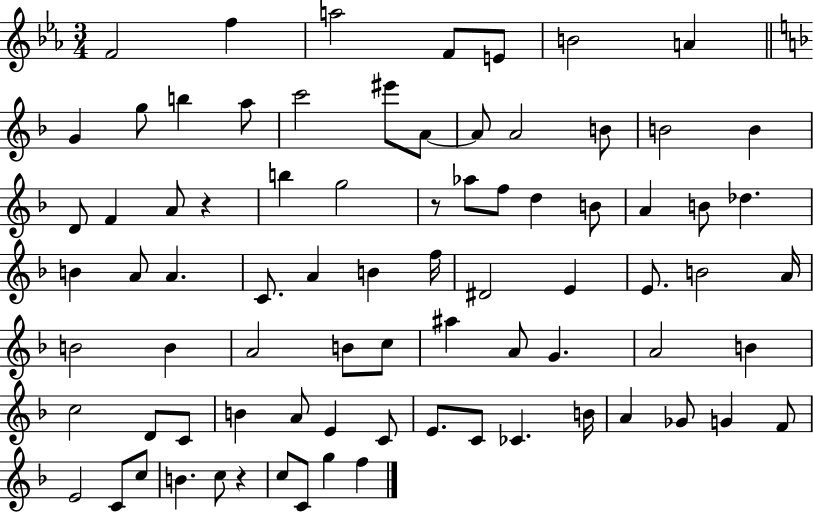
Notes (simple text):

F4/h F5/q A5/h F4/e E4/e B4/h A4/q G4/q G5/e B5/q A5/e C6/h E#6/e A4/e A4/e A4/h B4/e B4/h B4/q D4/e F4/q A4/e R/q B5/q G5/h R/e Ab5/e F5/e D5/q B4/e A4/q B4/e Db5/q. B4/q A4/e A4/q. C4/e. A4/q B4/q F5/s D#4/h E4/q E4/e. B4/h A4/s B4/h B4/q A4/h B4/e C5/e A#5/q A4/e G4/q. A4/h B4/q C5/h D4/e C4/e B4/q A4/e E4/q C4/e E4/e. C4/e Cb4/q. B4/s A4/q Gb4/e G4/q F4/e E4/h C4/e C5/e B4/q. C5/e R/q C5/e C4/e G5/q F5/q